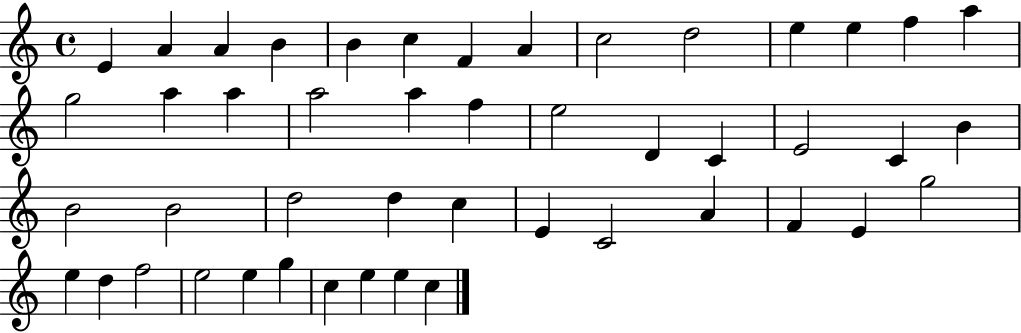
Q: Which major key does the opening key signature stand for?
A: C major